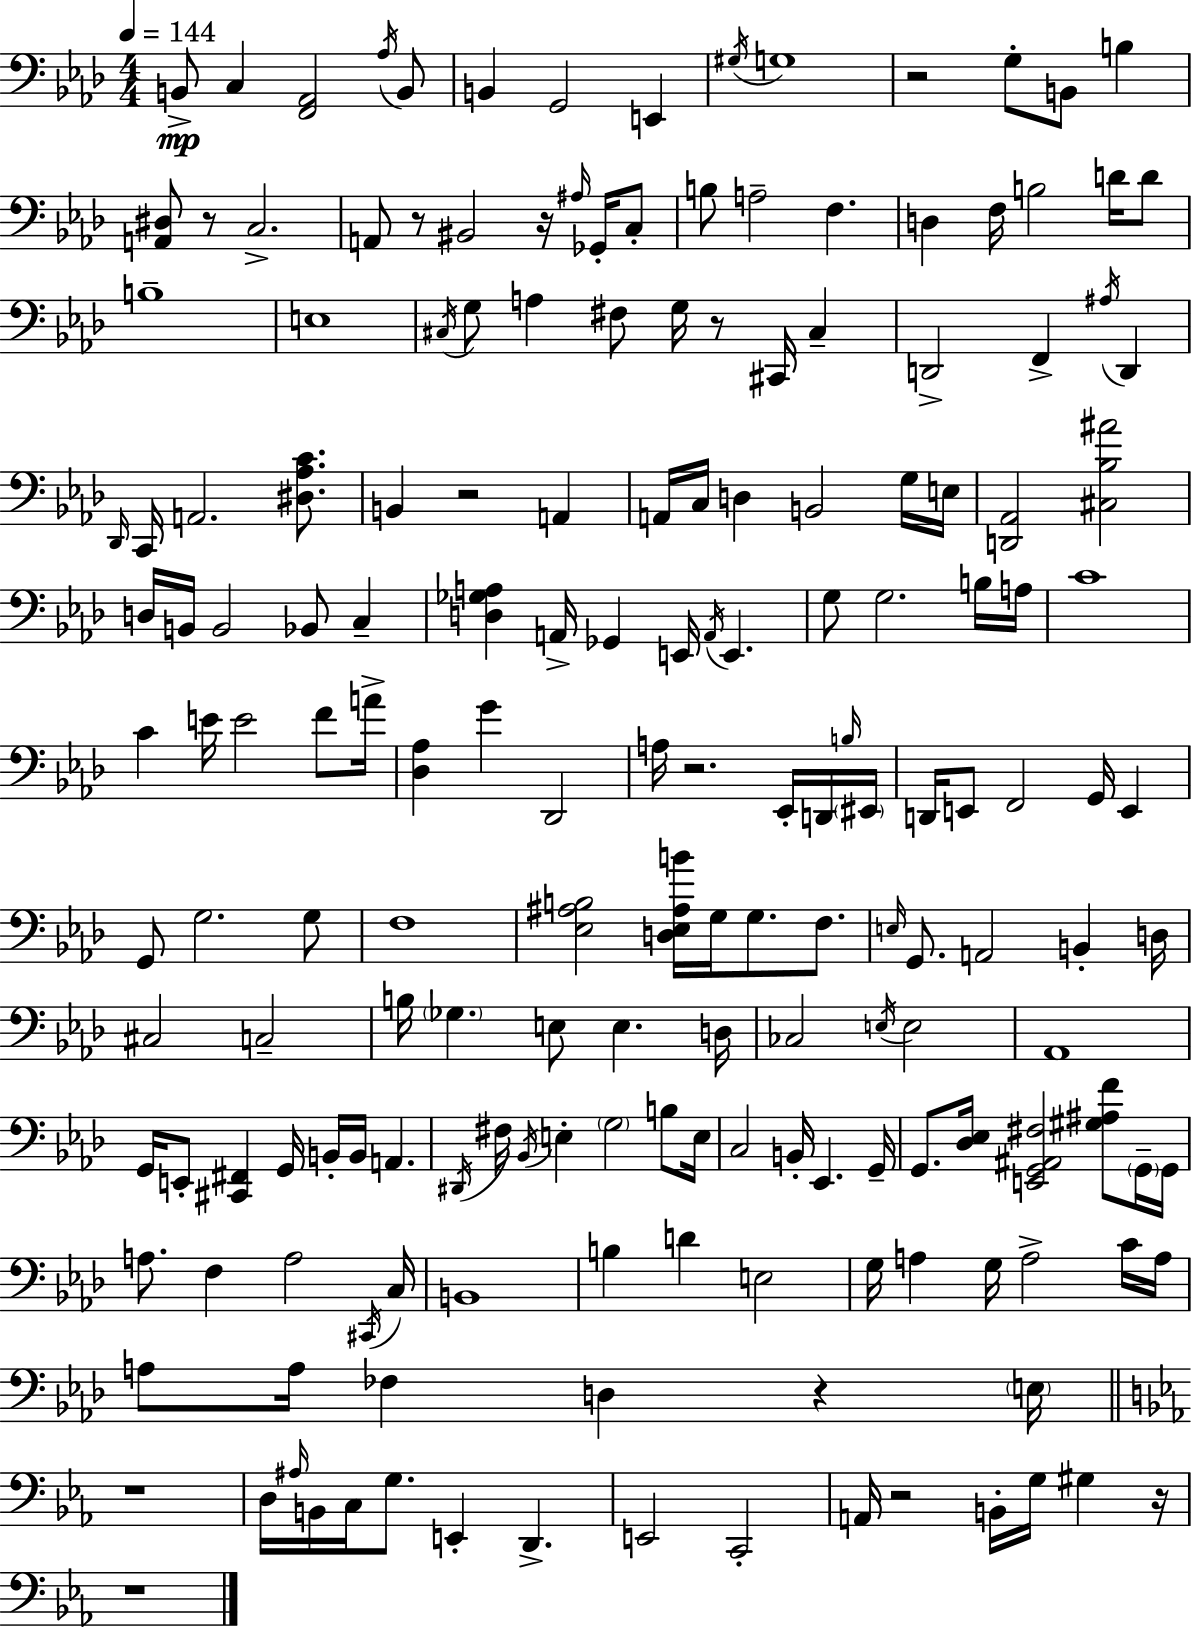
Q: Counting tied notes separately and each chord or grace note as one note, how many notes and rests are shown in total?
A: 183